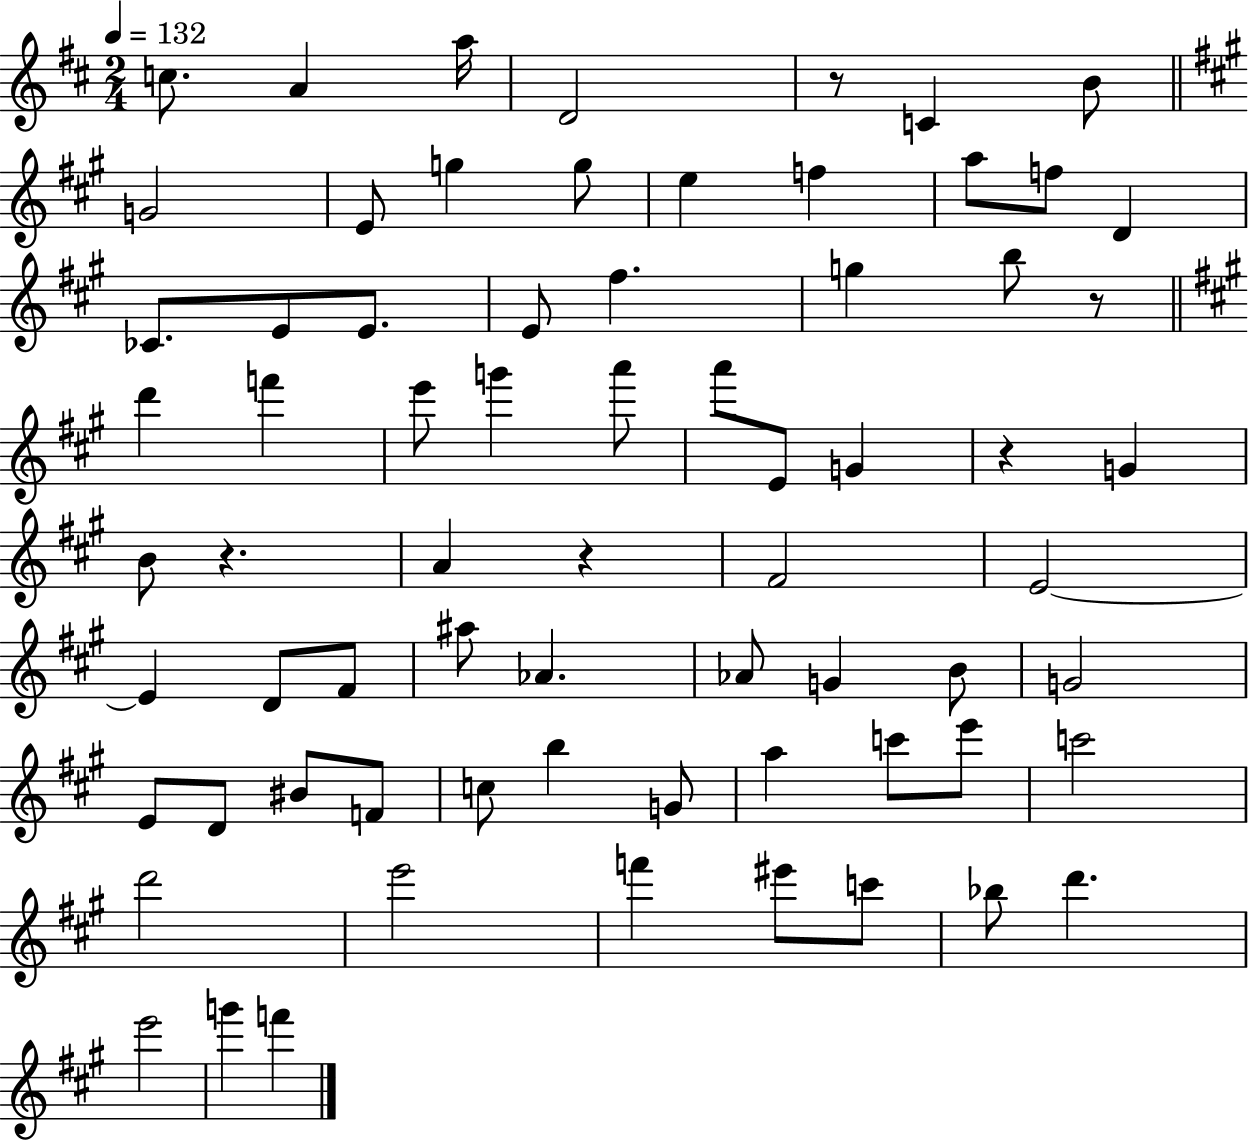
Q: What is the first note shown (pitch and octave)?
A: C5